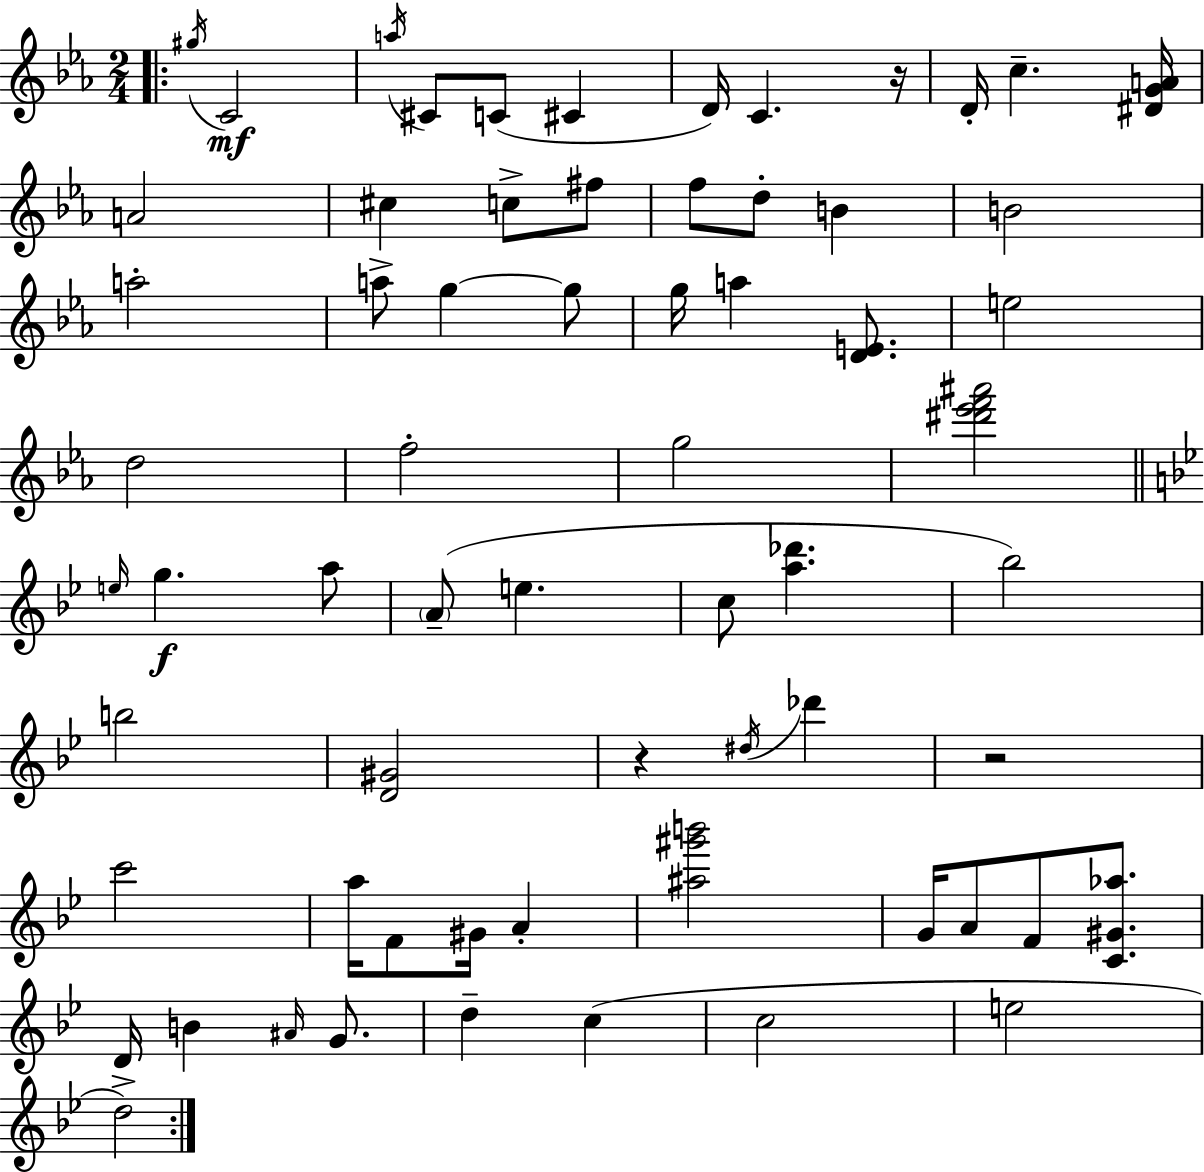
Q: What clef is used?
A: treble